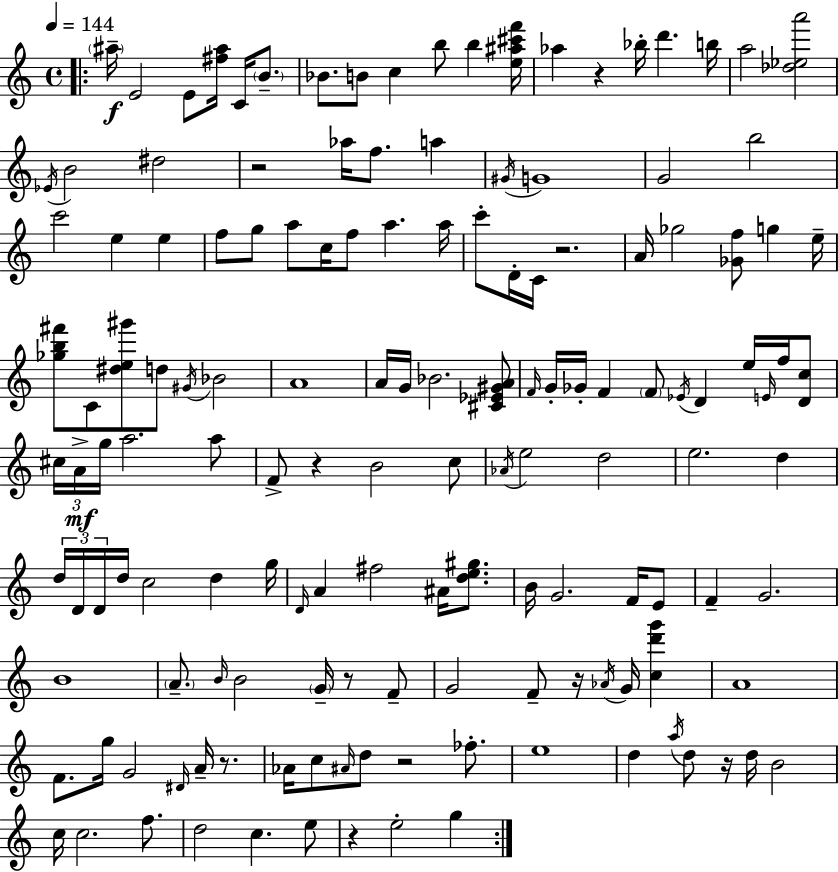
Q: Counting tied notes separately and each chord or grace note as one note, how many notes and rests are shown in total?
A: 145